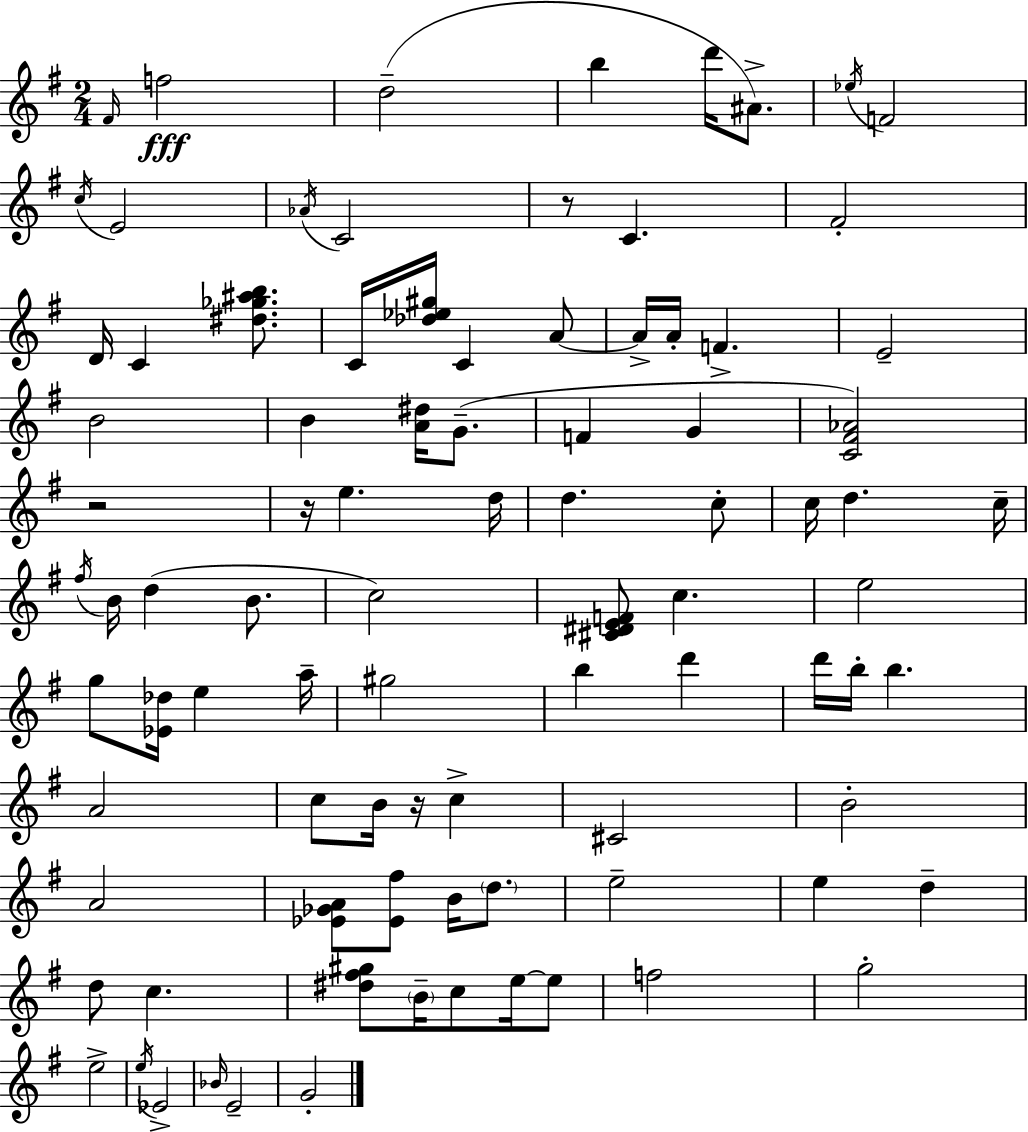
X:1
T:
M:2/4
L:1/8
K:Em
{F/2} !fff!=f4 | (!tenuto!d4 | b2 d'/2 !accent!^A3/2) | {/_e/2} =F4 |
{/c/2} E4 | {/_A/2} C4 | z C3 | .F4 |
D/2 C2 [^d_g^ab]3/2 | C/2 [_d_e^g]/2 C2 A- | !accent!A/2 .A/2 !accent!=F3 | !tenuto!E4 |
B4 | B2 [A^d]/2 (!tenuto!G3/2 | =F2 G2 | [CF_A]4) |
z4 | z/2 e3 d/2 | d3 .c | c/2 d3 !tenuto!c/2 |
{/f/2} B/2 (d2 B3/2 | c4) | [^C^DE=F] =c3 | e4 |
g [_E_d]/2 =e2 !tenuto!a/2 | ^g4 | b2 d'2 | d'/2 .b/2 b3 |
A4 | c B/2 z/2 !accent!c2 | ^C4 | .B4 |
A4 | [_E_GA] [_Ef] B/2 d3/2 | !tenuto!e4 | e2 !tenuto!d2 |
d c3 | [^df^g] !tenuto!B/2 c e/2- e | =f4 | .g4 |
!accent!e4 | {/e/2} !accent!_E4 | {_B/2} !tenuto!E4 | .G4 |]